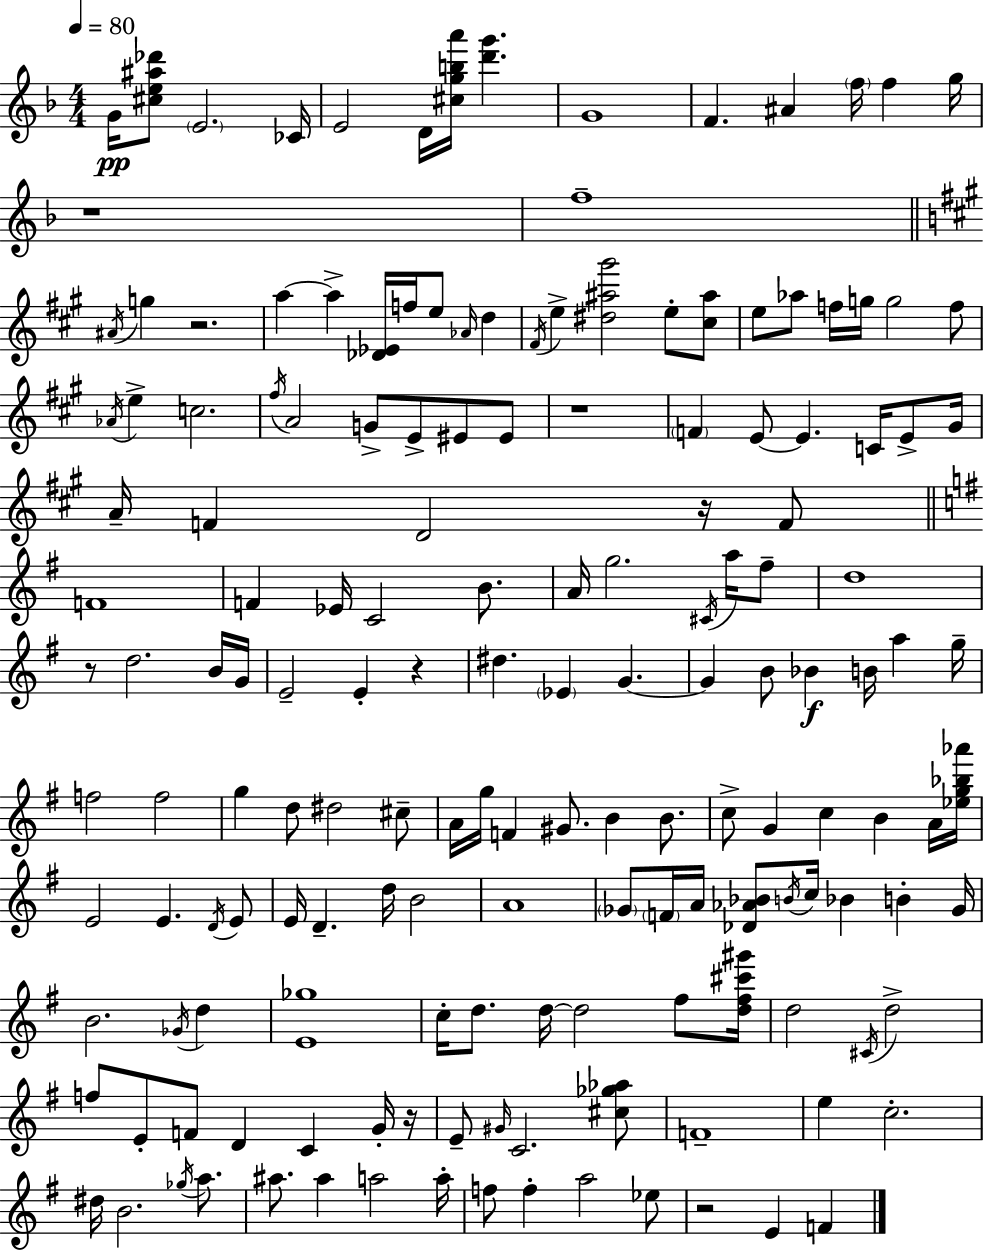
{
  \clef treble
  \numericTimeSignature
  \time 4/4
  \key f \major
  \tempo 4 = 80
  g'16\pp <cis'' e'' ais'' des'''>8 \parenthesize e'2. ces'16 | e'2 d'16 <cis'' g'' b'' a'''>16 <d''' g'''>4. | g'1 | f'4. ais'4 \parenthesize f''16 f''4 g''16 | \break r1 | f''1-- | \bar "||" \break \key a \major \acciaccatura { ais'16 } g''4 r2. | a''4~ a''4-> <des' ees'>16 f''16 e''8 \grace { aes'16 } d''4 | \acciaccatura { fis'16 } e''4-> <dis'' ais'' gis'''>2 e''8-. <cis'' ais''>8 | e''8 aes''8 f''16 g''16 g''2 f''8 | \break \acciaccatura { aes'16 } e''4-> c''2. | \acciaccatura { fis''16 } a'2 g'8-> e'8-> eis'8 eis'8 | r1 | \parenthesize f'4 e'8~ e'4. c'16 e'8-> gis'16 | \break a'16-- f'4 d'2 r16 f'8 | \bar "||" \break \key e \minor f'1 | f'4 ees'16 c'2 b'8. | a'16 g''2. \acciaccatura { cis'16 } a''16 fis''8-- | d''1 | \break r8 d''2. b'16 g'16 | e'2-- e'4-. r4 | dis''4. \parenthesize ees'4 g'4.~ | g'4 b'8 bes'4\f b'16 a''4 g''16-- | \break f''2 f''2 | g''4 d''8 dis''2 cis''8-- | a'16 g''16 f'4 gis'8. b'4 b'8. | c''8-> g'4 c''4 b'4 a'16 <ees'' g'' bes'' aes'''>16 | \break e'2 e'4. \acciaccatura { d'16 } e'8 | e'16 d'4.-- d''16 b'2 | a'1 | \parenthesize ges'8 \parenthesize f'16 a'16 <des' aes' bes'>8 \acciaccatura { b'16 } c''16 bes'4 b'4-. ges'16 | \break b'2. \acciaccatura { ges'16 } d''4 | <e' ges''>1 | c''16-. d''8. d''16~ d''2 fis''8 <d'' fis'' cis''' gis'''>16 | d''2 \acciaccatura { cis'16 } d''2-> | \break f''8 e'8-. f'8 d'4 c'4 g'16-. r16 | e'8-- \grace { gis'16 } c'2. <cis'' ges'' aes''>8 | f'1-- | e''4 c''2.-. | \break dis''16 b'2. \acciaccatura { ges''16 } a''8. | ais''8. ais''4 a''2 a''16-. | f''8 f''4-. a''2 ees''8 | r2 e'4 f'4 | \break \bar "|."
}